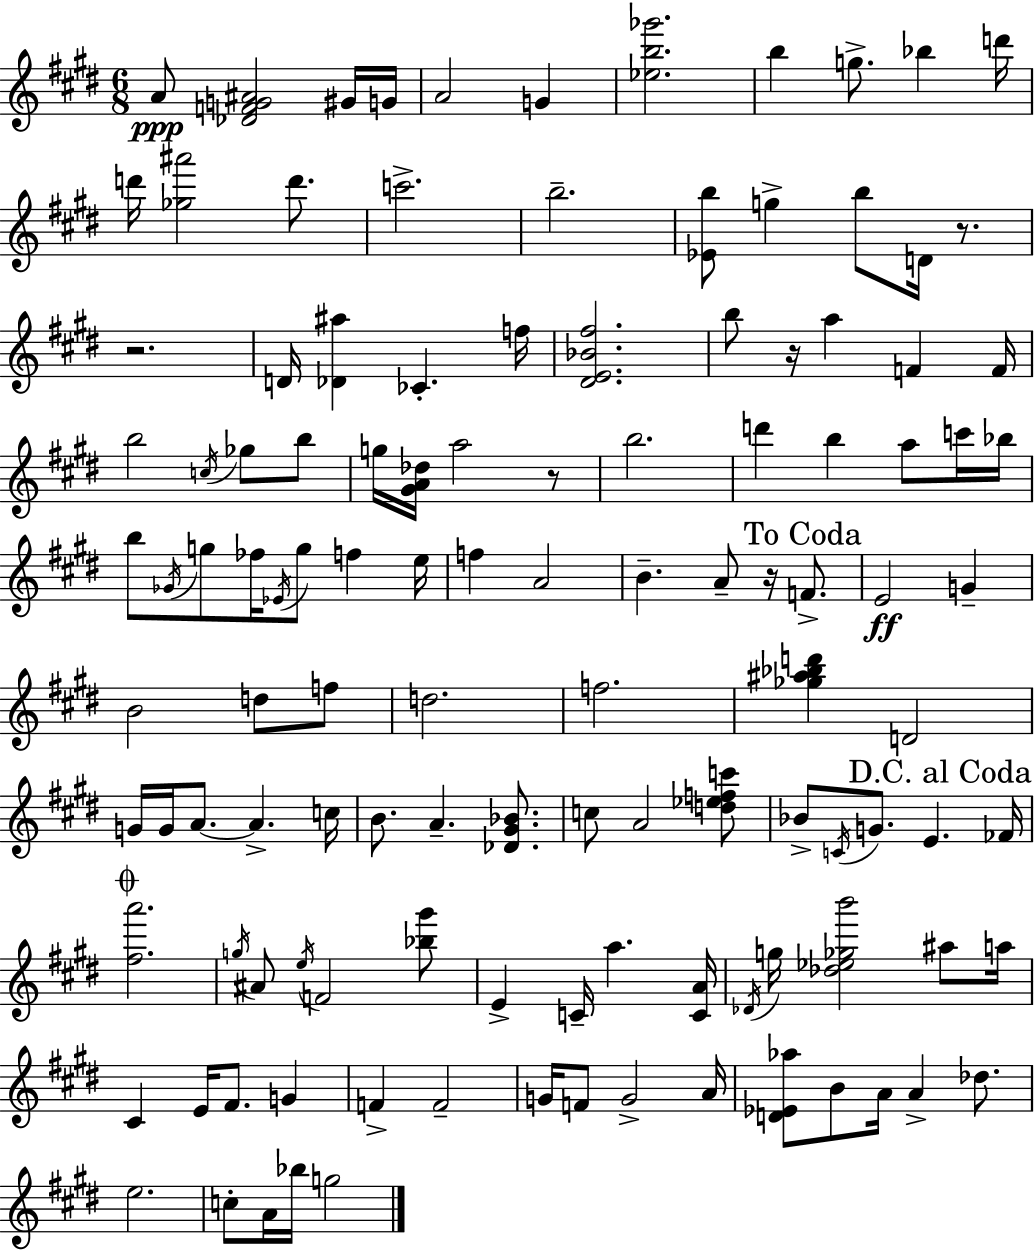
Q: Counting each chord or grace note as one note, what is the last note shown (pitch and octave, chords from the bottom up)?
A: G5